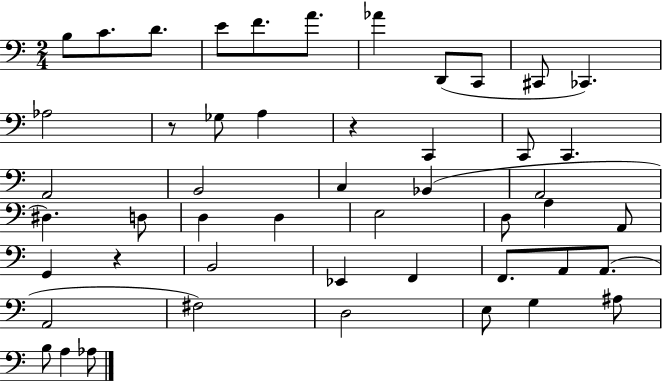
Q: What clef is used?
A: bass